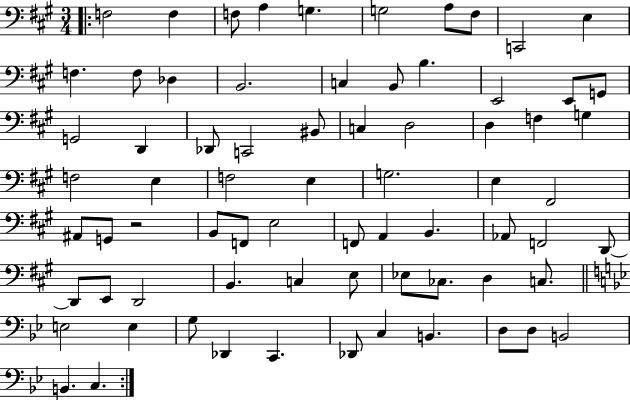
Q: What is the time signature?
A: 3/4